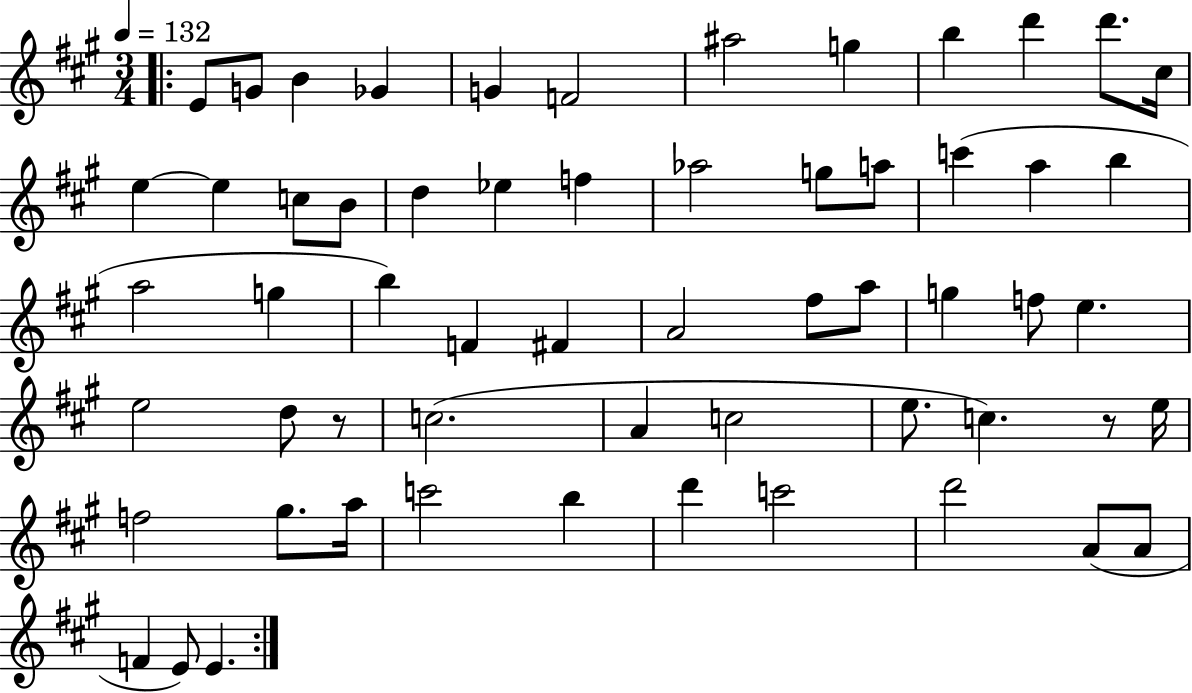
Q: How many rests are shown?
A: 2